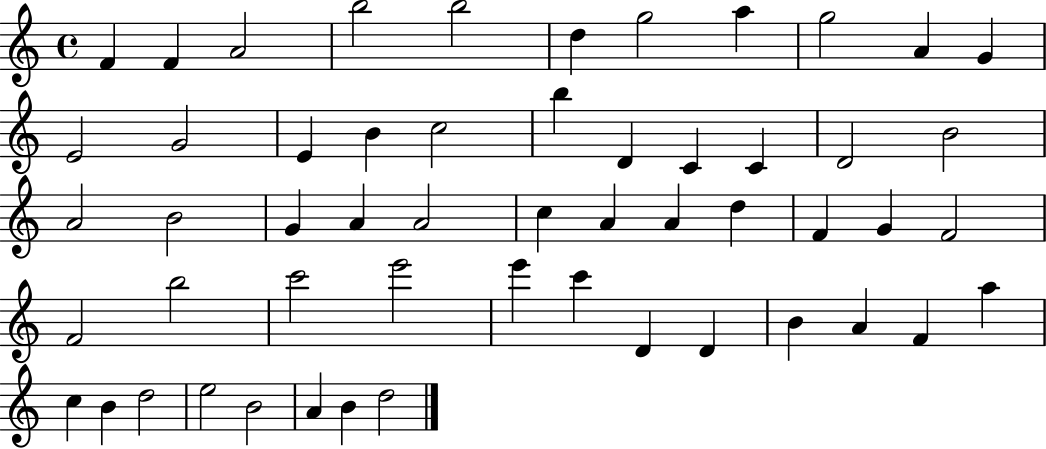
X:1
T:
M:C
L:1/8
K:C
F2 F2 A4 | b4 b4 | d2 g4 a2 | g4 A2 G2 |
E4 G4 | E2 B2 c4 | b2 D2 C2 C2 | D4 B4 |
A4 B4 | G2 A2 A4 | c2 A2 A2 d2 | F2 G2 F4 |
F4 b4 | c'4 e'4 | e'2 c'2 D2 D2 | B2 A2 F2 a2 |
c2 B2 d4 | e4 B4 | A2 B2 d4 |]